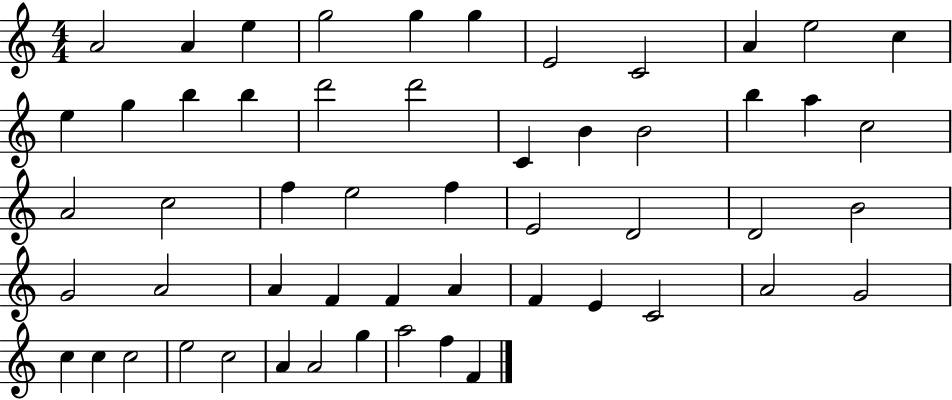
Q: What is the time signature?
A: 4/4